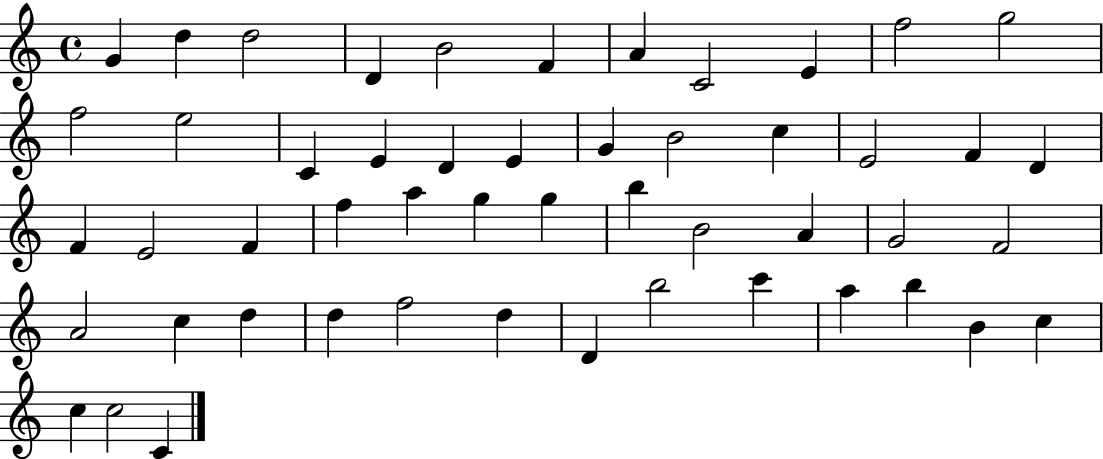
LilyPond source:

{
  \clef treble
  \time 4/4
  \defaultTimeSignature
  \key c \major
  g'4 d''4 d''2 | d'4 b'2 f'4 | a'4 c'2 e'4 | f''2 g''2 | \break f''2 e''2 | c'4 e'4 d'4 e'4 | g'4 b'2 c''4 | e'2 f'4 d'4 | \break f'4 e'2 f'4 | f''4 a''4 g''4 g''4 | b''4 b'2 a'4 | g'2 f'2 | \break a'2 c''4 d''4 | d''4 f''2 d''4 | d'4 b''2 c'''4 | a''4 b''4 b'4 c''4 | \break c''4 c''2 c'4 | \bar "|."
}